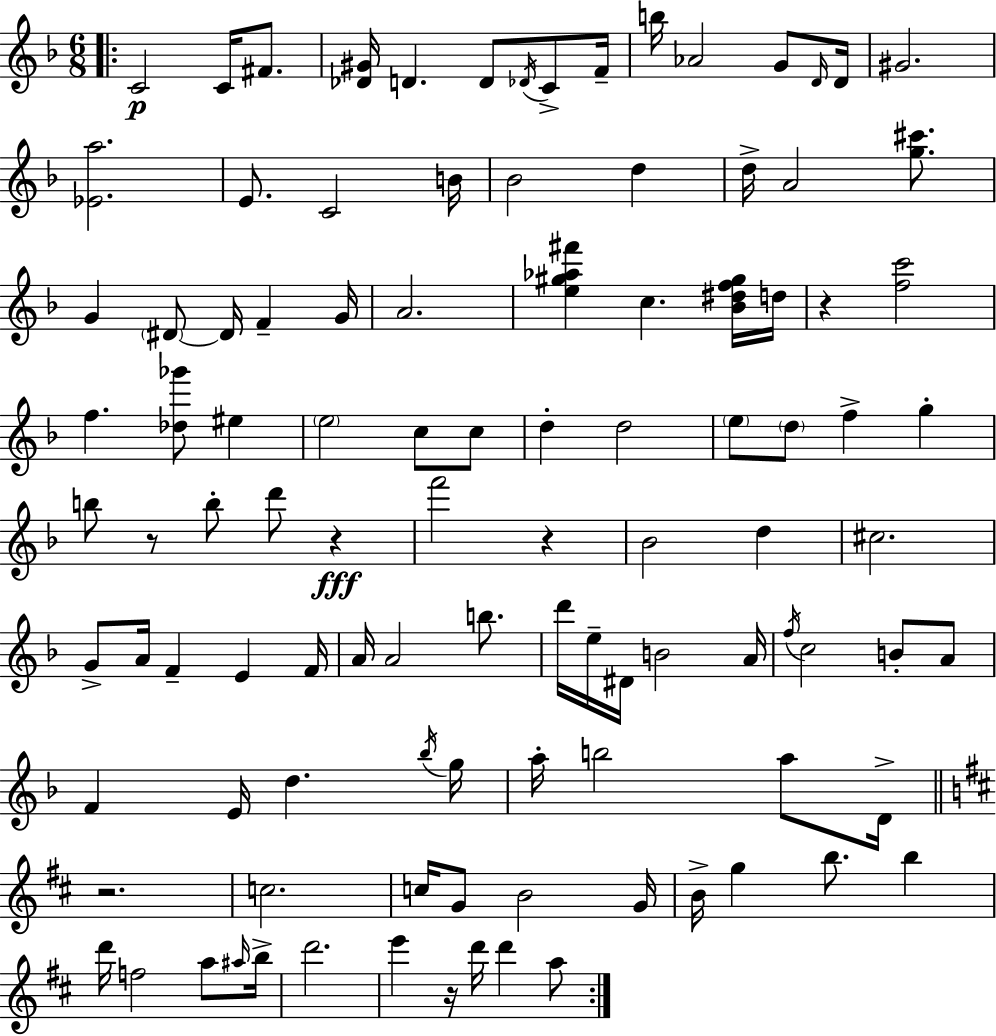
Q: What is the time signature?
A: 6/8